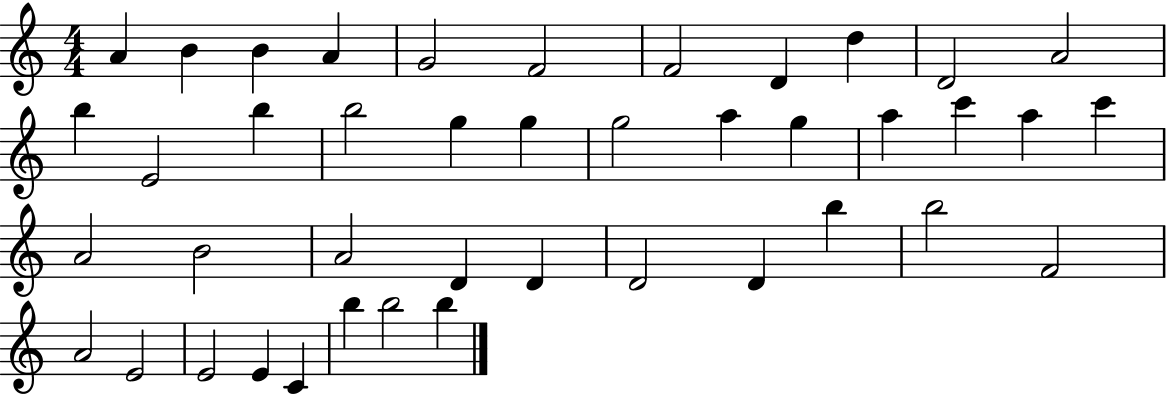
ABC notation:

X:1
T:
M:4/4
L:1/8
K:C
A2 B2 B2 A2 | G4 F4 | F4 D2 d2 | D4 A4 |
b2 E4 b2 | b4 g2 g2 | g4 a2 g2 | a2 c'2 a2 c'2 |
A4 B4 | A4 D2 D2 | D4 D2 b2 | b4 F4 |
A4 E4 | E4 E2 C2 | b2 b4 b2 |]